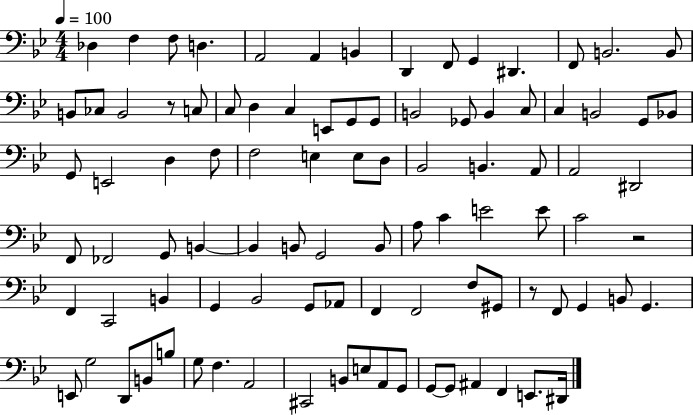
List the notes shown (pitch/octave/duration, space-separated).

Db3/q F3/q F3/e D3/q. A2/h A2/q B2/q D2/q F2/e G2/q D#2/q. F2/e B2/h. B2/e B2/e Cb3/e B2/h R/e C3/e C3/e D3/q C3/q E2/e G2/e G2/e B2/h Gb2/e B2/q C3/e C3/q B2/h G2/e Bb2/e G2/e E2/h D3/q F3/e F3/h E3/q E3/e D3/e Bb2/h B2/q. A2/e A2/h D#2/h F2/e Fb2/h G2/e B2/q B2/q B2/e G2/h B2/e A3/e C4/q E4/h E4/e C4/h R/h F2/q C2/h B2/q G2/q Bb2/h G2/e Ab2/e F2/q F2/h F3/e G#2/e R/e F2/e G2/q B2/e G2/q. E2/e G3/h D2/e B2/e B3/e G3/e F3/q. A2/h C#2/h B2/e E3/e A2/e G2/e G2/e G2/e A#2/q F2/q E2/e. D#2/s